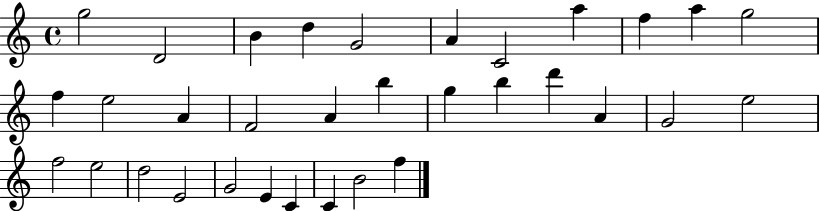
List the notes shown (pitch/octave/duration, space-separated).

G5/h D4/h B4/q D5/q G4/h A4/q C4/h A5/q F5/q A5/q G5/h F5/q E5/h A4/q F4/h A4/q B5/q G5/q B5/q D6/q A4/q G4/h E5/h F5/h E5/h D5/h E4/h G4/h E4/q C4/q C4/q B4/h F5/q